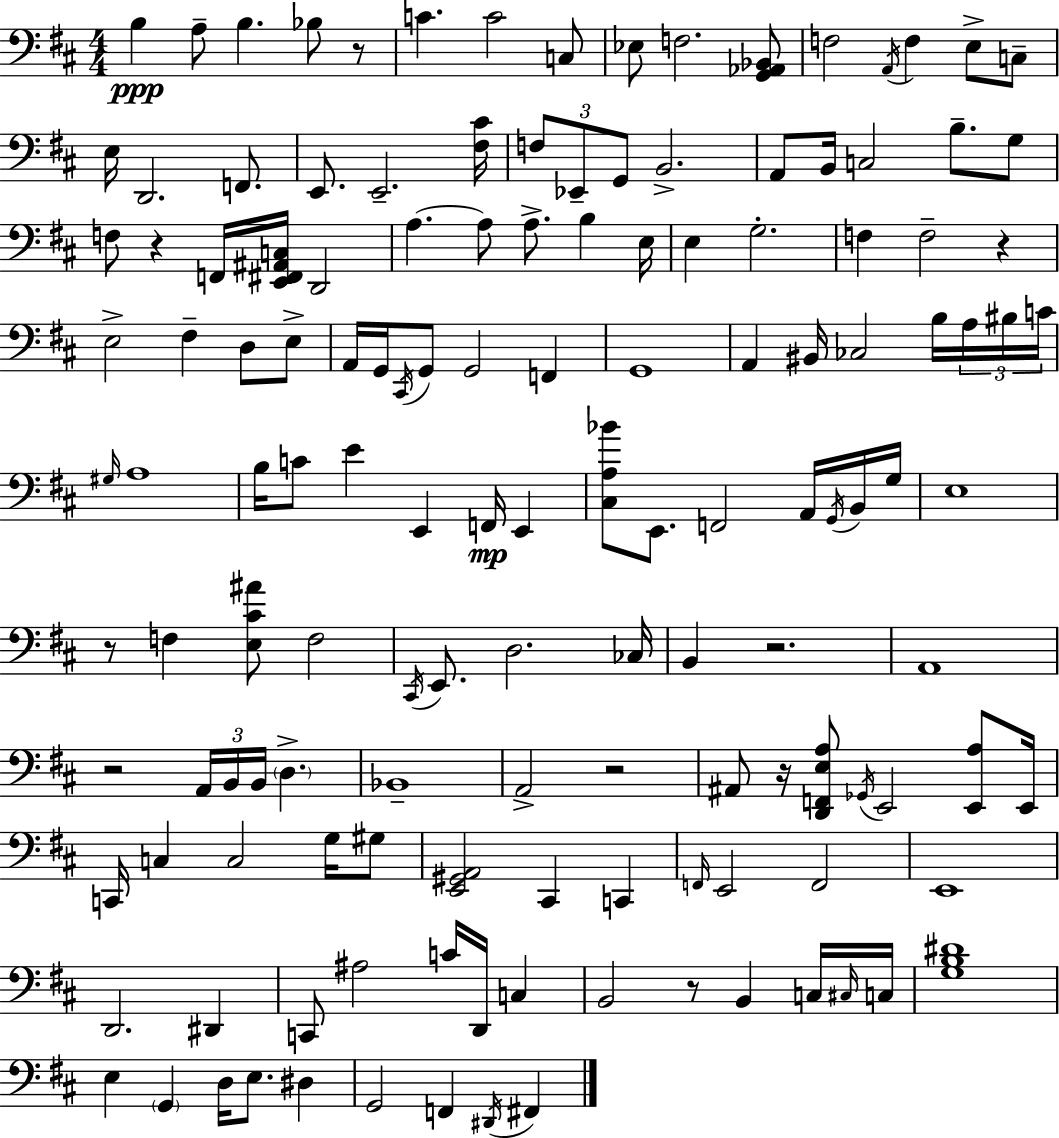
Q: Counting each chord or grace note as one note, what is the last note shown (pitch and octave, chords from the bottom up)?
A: F#2